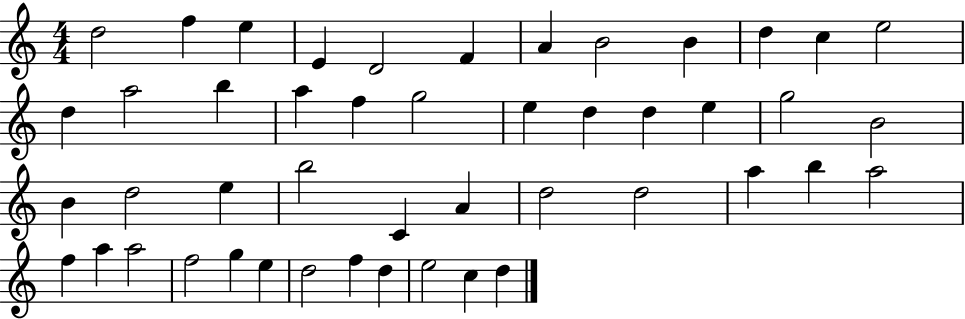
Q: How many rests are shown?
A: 0